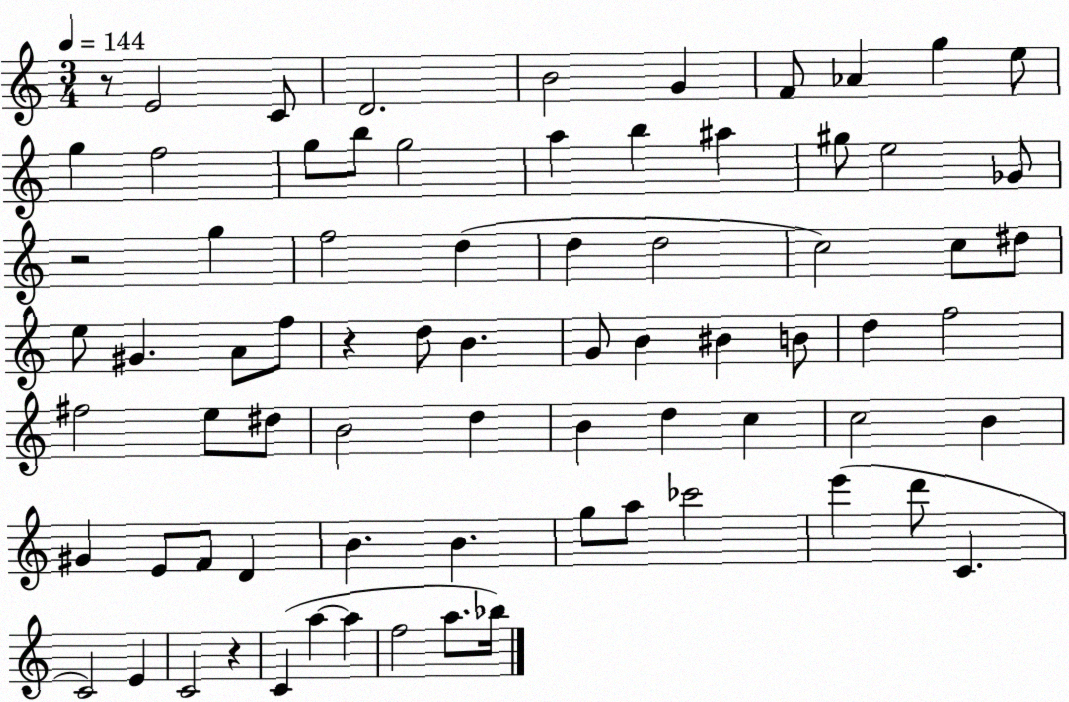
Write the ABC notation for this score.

X:1
T:
M:3/4
L:1/8
Q:1/4=144
K:C
z E4 C | D6 | B4 G2 | F _A2 g2 e |
g2 f4 | g b g4 | a2 b2 ^a2 | ^g e4 _G |
z4 g2 | f4 (d2 | d2 d4 | c4) c ^d |
e ^G3 A f | z2 d B3 | G B2 ^B2 =B | d2 f4 |
^f4 e ^d | B4 d2 | B2 d2 c2 | c4 B2 |
^G2 E F D2 | B3 B3 | g a _c'4 | (e'2 d' C3 |
C4) E2 | C4 z2 | (C2 a2- a2 | f4 a3/2 _b/2) |]